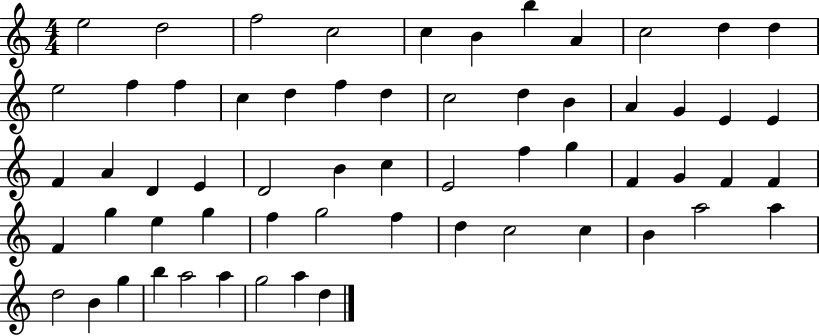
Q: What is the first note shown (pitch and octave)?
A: E5